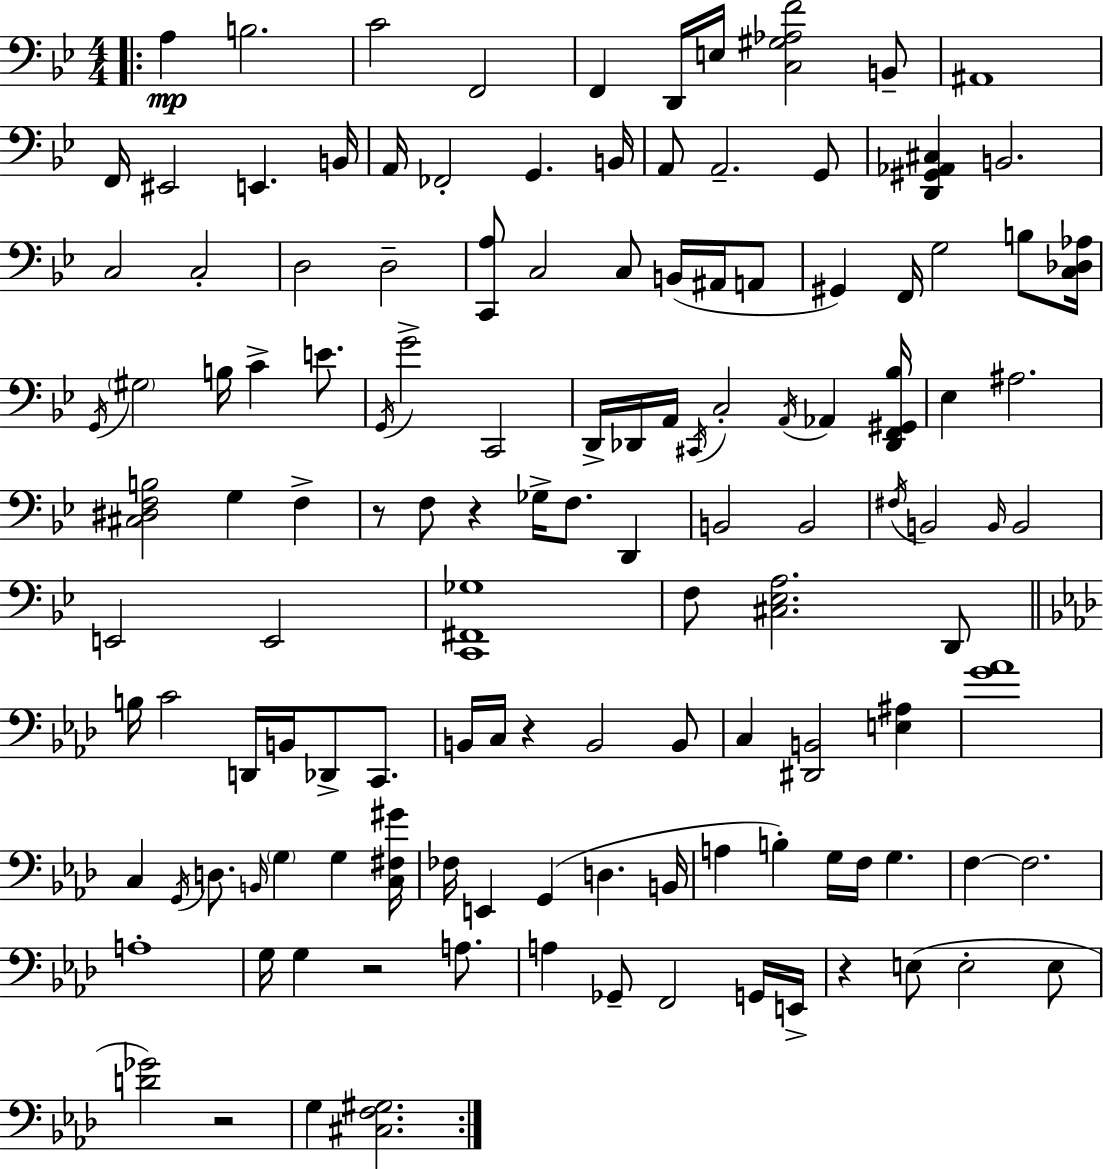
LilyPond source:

{
  \clef bass
  \numericTimeSignature
  \time 4/4
  \key bes \major
  \repeat volta 2 { \bar ".|:" a4\mp b2. | c'2 f,2 | f,4 d,16 e16 <c gis aes f'>2 b,8-- | ais,1 | \break f,16 eis,2 e,4. b,16 | a,16 fes,2-. g,4. b,16 | a,8 a,2.-- g,8 | <d, gis, aes, cis>4 b,2. | \break c2 c2-. | d2 d2-- | <c, a>8 c2 c8 b,16( ais,16 a,8 | gis,4) f,16 g2 b8 <c des aes>16 | \break \acciaccatura { g,16 } \parenthesize gis2 b16 c'4-> e'8. | \acciaccatura { g,16 } g'2-> c,2 | d,16-> des,16 a,16 \acciaccatura { cis,16 } c2-. \acciaccatura { a,16 } aes,4 <des, f, gis, bes>16 | ees4 ais2. | \break <cis dis f b>2 g4 f4-> | r8 f8 r4 ges16-> f8. d,4 | b,2 b,2 | \acciaccatura { fis16 } b,2 \grace { b,16 } b,2 | \break e,2 e,2 | <c, fis, ges>1 | f8 <cis ees a>2. d,8 | \bar "||" \break \key f \minor b16 c'2 d,16 b,16 des,8-> c,8. | b,16 c16 r4 b,2 b,8 | c4 <dis, b,>2 <e ais>4 | <g' aes'>1 | \break c4 \acciaccatura { g,16 } d8. \grace { b,16 } \parenthesize g4 g4 <c fis gis'>16 | fes16 e,4 g,4( d4. b,16 | a4 b4-.) g16 f16 g4. | f4~ f2. | \break a1-. | g16 g4 r2 a8. | a4 ges,8-- f,2 g,16 e,16-> | r4 e8( e2-. e8 | \break <d' ges'>2) r2 | g4 <cis f gis>2. | }
}